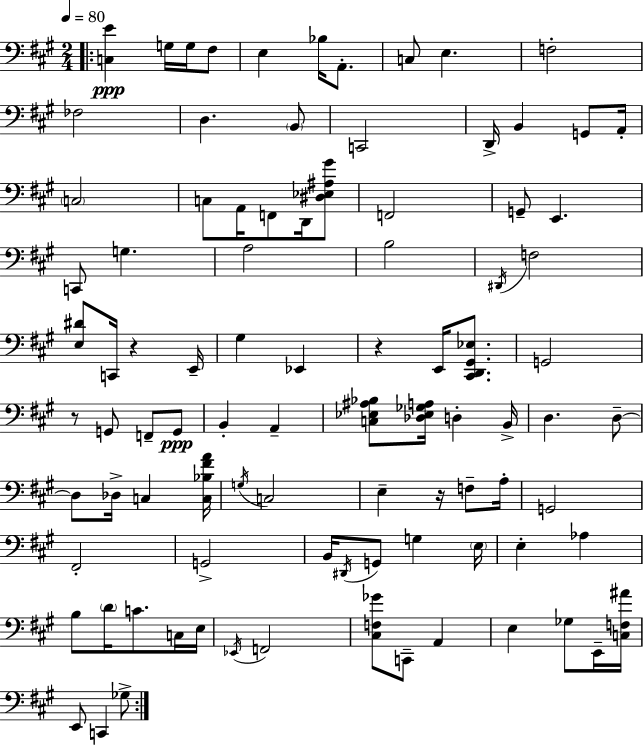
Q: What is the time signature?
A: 2/4